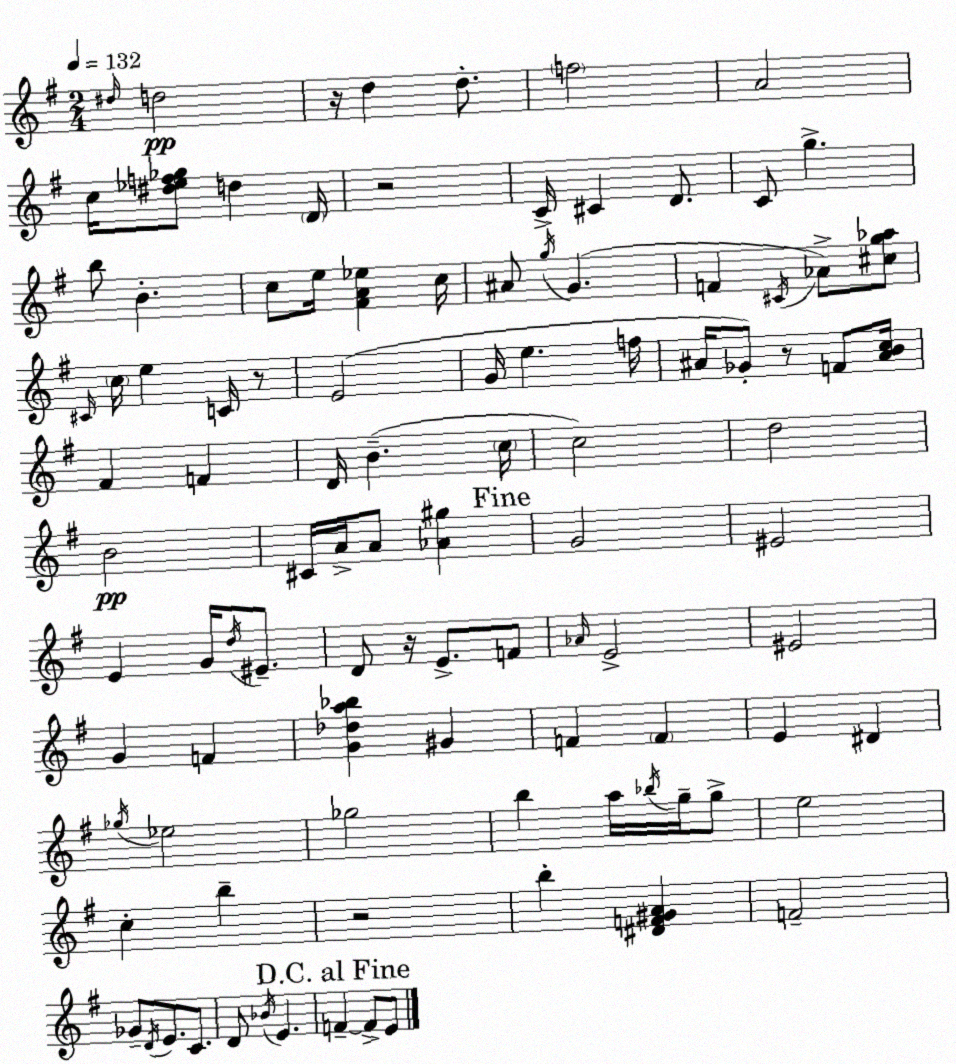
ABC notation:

X:1
T:
M:2/4
L:1/8
Q:1/4=132
K:G
{^d/2} !pp!=d4 | z/2 d2 .d3/2 | =f4 | A4 |
c/2 [^d_e=f_g] =d2 =D/2 | z4 | !accent!C/2 ^C2 D3/2 | C !accent!g3 |
b .B3 | c e/2 [FA_e]2 c/2 | ^A {/g/2} (G3 | =F2 {/^C/2} !accent!_A) [^cg_a] |
{^C/2} =c/2 e2 =C/2 z | (E4 | G/2 e3 =f/2 | ^A/2 ._G) z =F [^ABc]/2 |
F2 =F2 | D/2 (!tenuto!B3 c/2 | c4) | d4 |
!pp!B4 | ^C/2 !accent!A/2 A [_A^g]2 "^Fine"| G4 | ^E4 |
E2 G/2 {/d/2} !tenuto!^E3/2 | D z/2 !accent!E3/2 =F | {_A/2} !accent!E4 | ^E4 |
G2 =F2 | [G_da_b]2 ^G2 | =F2 =F2 | E2 ^D2 |
{/_g/2} _e4 | _g4 | b2 a/2 {/_b/2} !tenuto!g/2 !accent!g | e4 |
.c2 !tenuto!b2 | z4 | .b2 [^D=F^GA]2 | !tenuto!=F4 |
!tenuto!_G {/D/2} E3/2 C3/2 | D {/_B/2} E3 | !tenuto!=F2- !accent!=F E "^D.C. al Fine"|]